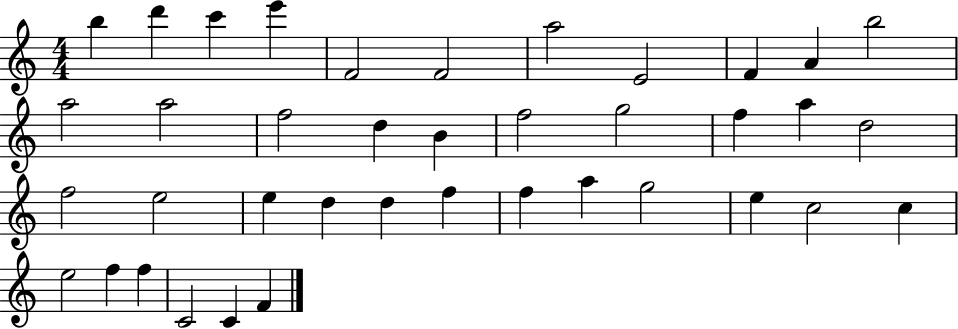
X:1
T:
M:4/4
L:1/8
K:C
b2 d'2 c'2 e'2 | F4 F4 | a4 E4 | F2 A2 b4 |
a4 a4 | f4 d2 B2 | f4 g4 | f2 a2 d4 |
f4 e4 | e2 d2 d2 f2 | f2 a2 g4 | e2 c4 c2 |
e4 f2 f2 | C4 C2 F2 |]